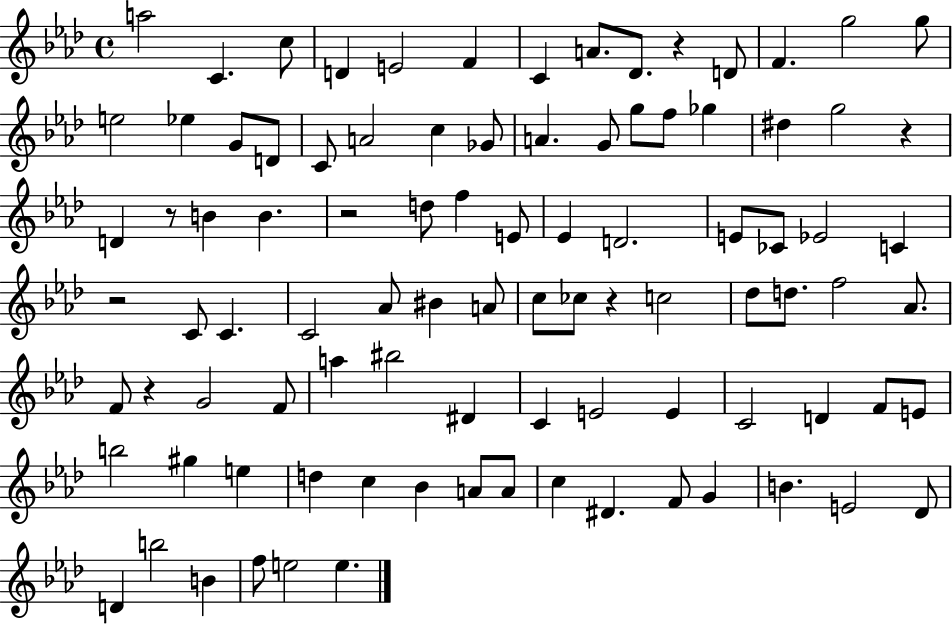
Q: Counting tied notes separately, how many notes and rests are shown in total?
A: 94